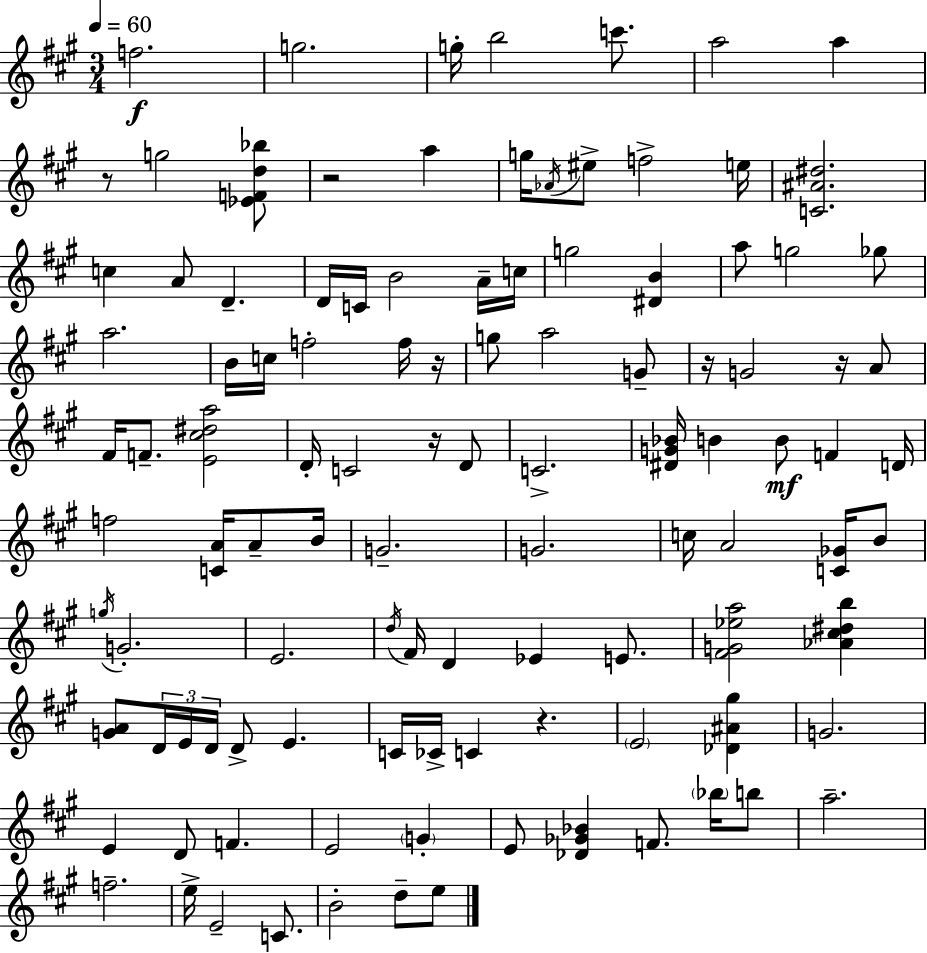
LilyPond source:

{
  \clef treble
  \numericTimeSignature
  \time 3/4
  \key a \major
  \tempo 4 = 60
  f''2.\f | g''2. | g''16-. b''2 c'''8. | a''2 a''4 | \break r8 g''2 <ees' f' d'' bes''>8 | r2 a''4 | g''16 \acciaccatura { aes'16 } eis''8-> f''2-> e''16 | <c' ais' dis''>2. | \break c''4 a'8 d'4.-- | d'16 c'16 b'2 a'16-- c''16 | g''2 <dis' b'>4 | a''8 g''2 ges''8 | \break a''2. | b'16 c''16 f''2-. f''16 r16 | g''8 a''2 g'8-- | r16 g'2 r16 a'8 | \break fis'16 f'8.-- <e' cis'' dis'' a''>2 | d'16-. c'2 r16 d'8 | c'2.-> | <dis' g' bes'>16 b'4 b'8\mf f'4 d'16 | \break f''2 <c' a'>16 a'8-- b'16 | g'2.-- | g'2. | c''16 a'2 <c' ges'>16 b'8 | \break \acciaccatura { g''16 } g'2.-. | e'2. | \acciaccatura { d''16 } fis'16 d'4 ees'4 e'8. | <fis' g' ees'' a''>2 <aes' cis'' dis'' b''>4 | \break <g' a'>8 \tuplet 3/2 { d'16 e'16 d'16 } d'8-> e'4. | c'16 ces'16-> c'4 r4. | \parenthesize e'2 <des' ais' gis''>4 | g'2. | \break e'4 d'8 f'4. | e'2 \parenthesize g'4-. | e'8 <des' ges' bes'>4 f'8. \parenthesize bes''16 b''8 | a''2.-- | \break f''2.-- | e''16-> e'2-- c'8. | b'2-. d''8-- e''8 | \bar "|."
}